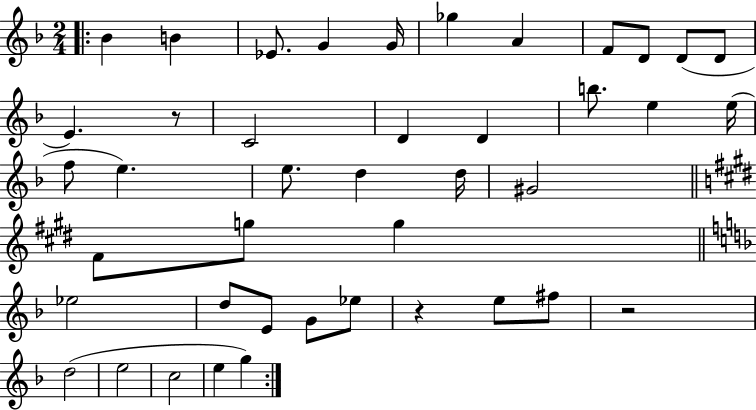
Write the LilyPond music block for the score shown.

{
  \clef treble
  \numericTimeSignature
  \time 2/4
  \key f \major
  \repeat volta 2 { \bar ".|:" bes'4 b'4 | ees'8. g'4 g'16 | ges''4 a'4 | f'8 d'8 d'8( d'8 | \break e'4.) r8 | c'2 | d'4 d'4 | b''8. e''4 e''16( | \break f''8 e''4.) | e''8. d''4 d''16 | gis'2 | \bar "||" \break \key e \major fis'8 g''8 g''4 | \bar "||" \break \key d \minor ees''2 | d''8 e'8 g'8 ees''8 | r4 e''8 fis''8 | r2 | \break d''2( | e''2 | c''2 | e''4 g''4) | \break }
}